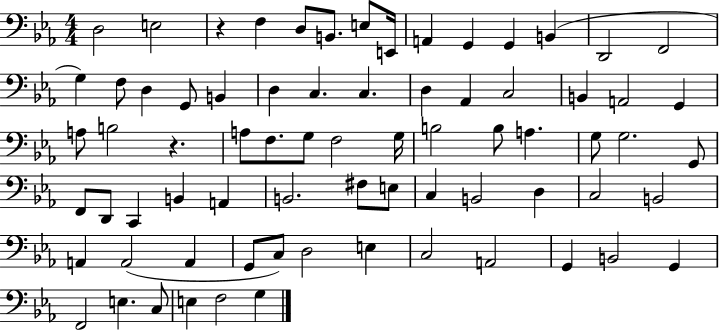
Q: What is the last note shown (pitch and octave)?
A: G3